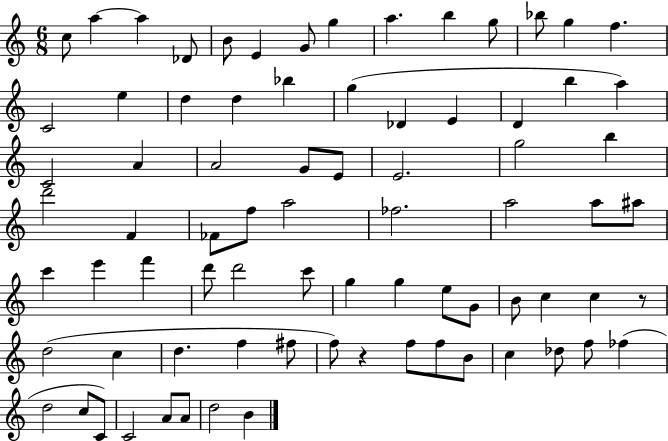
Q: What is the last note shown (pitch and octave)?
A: B4